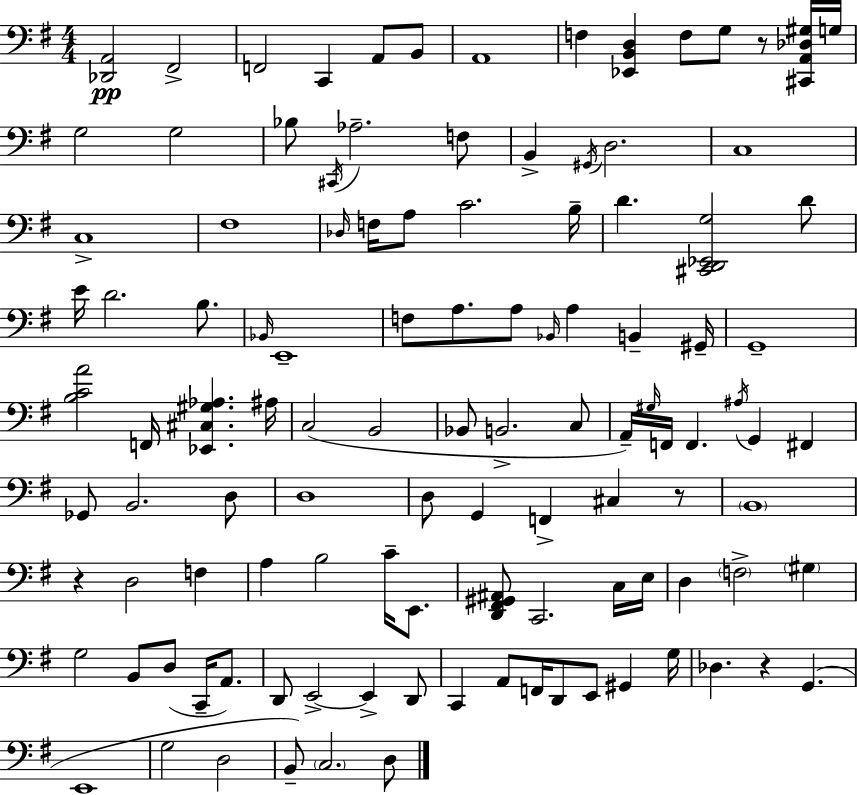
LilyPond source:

{
  \clef bass
  \numericTimeSignature
  \time 4/4
  \key e \minor
  <des, a,>2\pp fis,2-> | f,2 c,4 a,8 b,8 | a,1 | f4 <ees, b, d>4 f8 g8 r8 <cis, a, des gis>16 g16 | \break g2 g2 | bes8 \acciaccatura { cis,16 } aes2.-- f8 | b,4-> \acciaccatura { gis,16 } d2. | c1 | \break c1-> | fis1 | \grace { des16 } f16 a8 c'2. b16-- | d'4. <cis, d, ees, g>2 d'8 | \break e'16 d'2. b8. | \grace { bes,16 } e,1-- | f8 a8. a8 \grace { bes,16 } a4 b,4-- gis,16-- | g,1-- | \break <b c' a'>2 f,16 <ees, cis gis aes>4. ais16 | c2( b,2 | bes,8 b,2.-> c8 | a,16--) \grace { gis16 } f,16 f,4. \acciaccatura { ais16 } g,4 fis,4 | \break ges,8 b,2. d8 | d1 | d8 g,4 f,4-> cis4 r8 | \parenthesize b,1 | \break r4 d2 f4 | a4 b2 c'16-- e,8. | <d, fis, gis, ais,>8 c,2. c16 e16 | d4 \parenthesize f2-> \parenthesize gis4 | \break g2 b,8 d8( c,16-- a,8.) | d,8 e,2->~ e,4-> d,8 | c,4 a,8 f,16 d,8 e,8 gis,4 g16 | des4. r4 g,4.( | \break e,1 | g2 d2 | b,8--) \parenthesize c2. d8 | \bar "|."
}